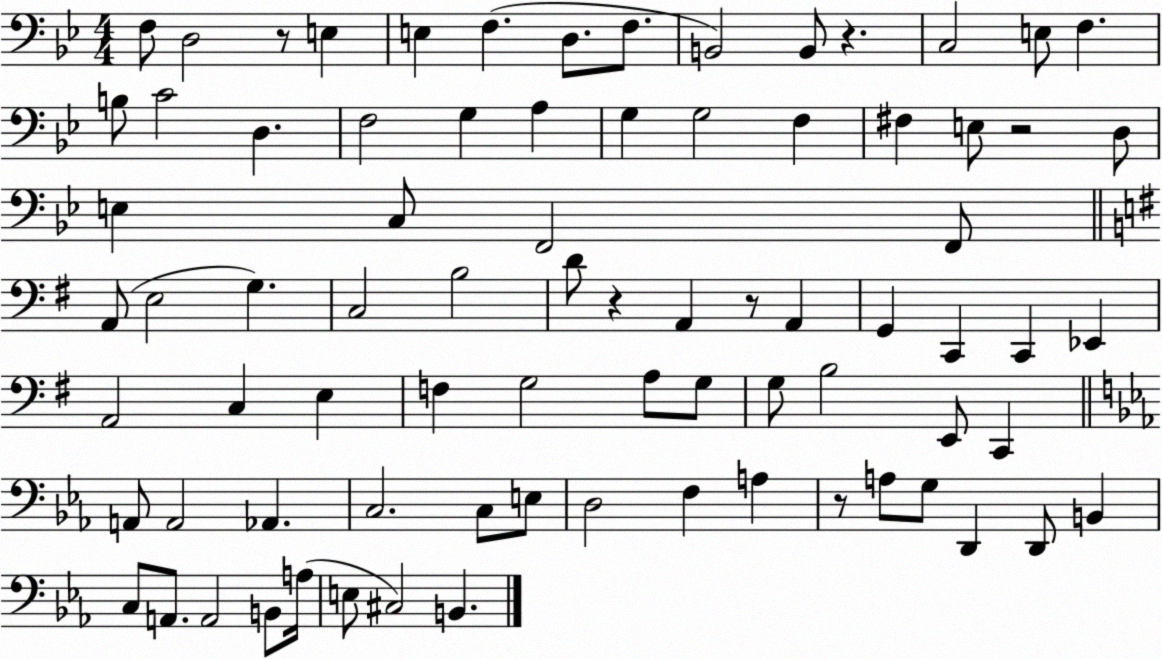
X:1
T:
M:4/4
L:1/8
K:Bb clef=bass
F, D,4 z =E,2 | =E,2 (F,3 D,3/2 F,3/2 | =B,,4) =B,, z3 | C,4 =E, F,3 |
=B, C4 D,3 | F,4 G,2 A,2 | G,2 G,4 F,2 | ^F,2 =E, z4 D, |
=E,2 C, F,,4 F,, ||
K:G clef=bass
(A,, E,4 G,3) | C,4 B,4 | D z2 A,,2 z A,,2 | G,,2 C,,2 C,,2 _E,,2 |
A,,4 C,2 E,2 | =F,2 G,4 A, G, | G, B,4 E,, C,,2 ||
K:Eb clef=bass
=A,, =A,,4 _A,,3 | C,6 C, =E, | D,4 F,2 =A,2 | z =A, G, D,,2 D,, =B,,2 |
C, =A,,3/2 =A,,4 =B,, (=A,/2 | =E, ^C,4) =B,,3 |]